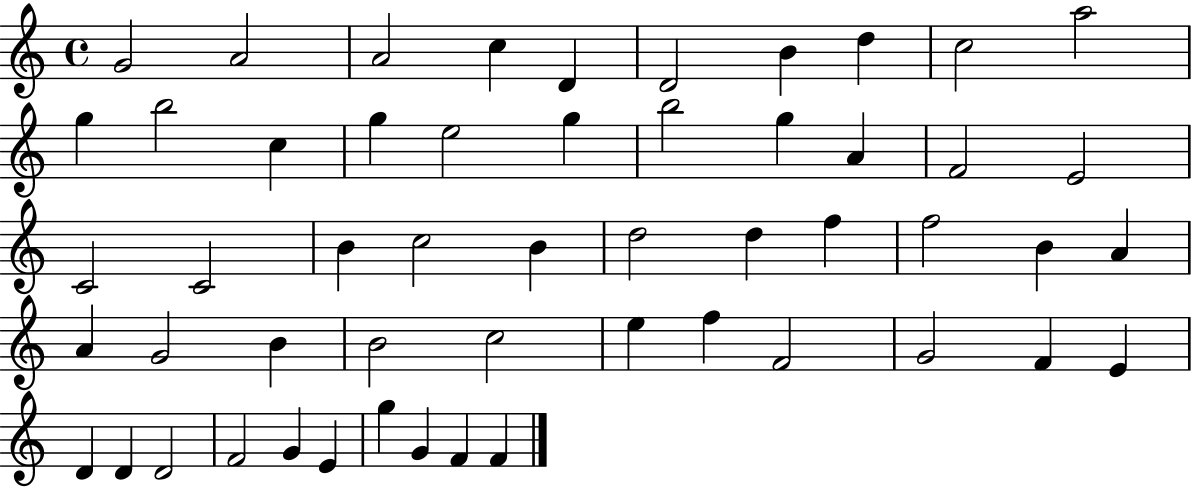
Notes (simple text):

G4/h A4/h A4/h C5/q D4/q D4/h B4/q D5/q C5/h A5/h G5/q B5/h C5/q G5/q E5/h G5/q B5/h G5/q A4/q F4/h E4/h C4/h C4/h B4/q C5/h B4/q D5/h D5/q F5/q F5/h B4/q A4/q A4/q G4/h B4/q B4/h C5/h E5/q F5/q F4/h G4/h F4/q E4/q D4/q D4/q D4/h F4/h G4/q E4/q G5/q G4/q F4/q F4/q